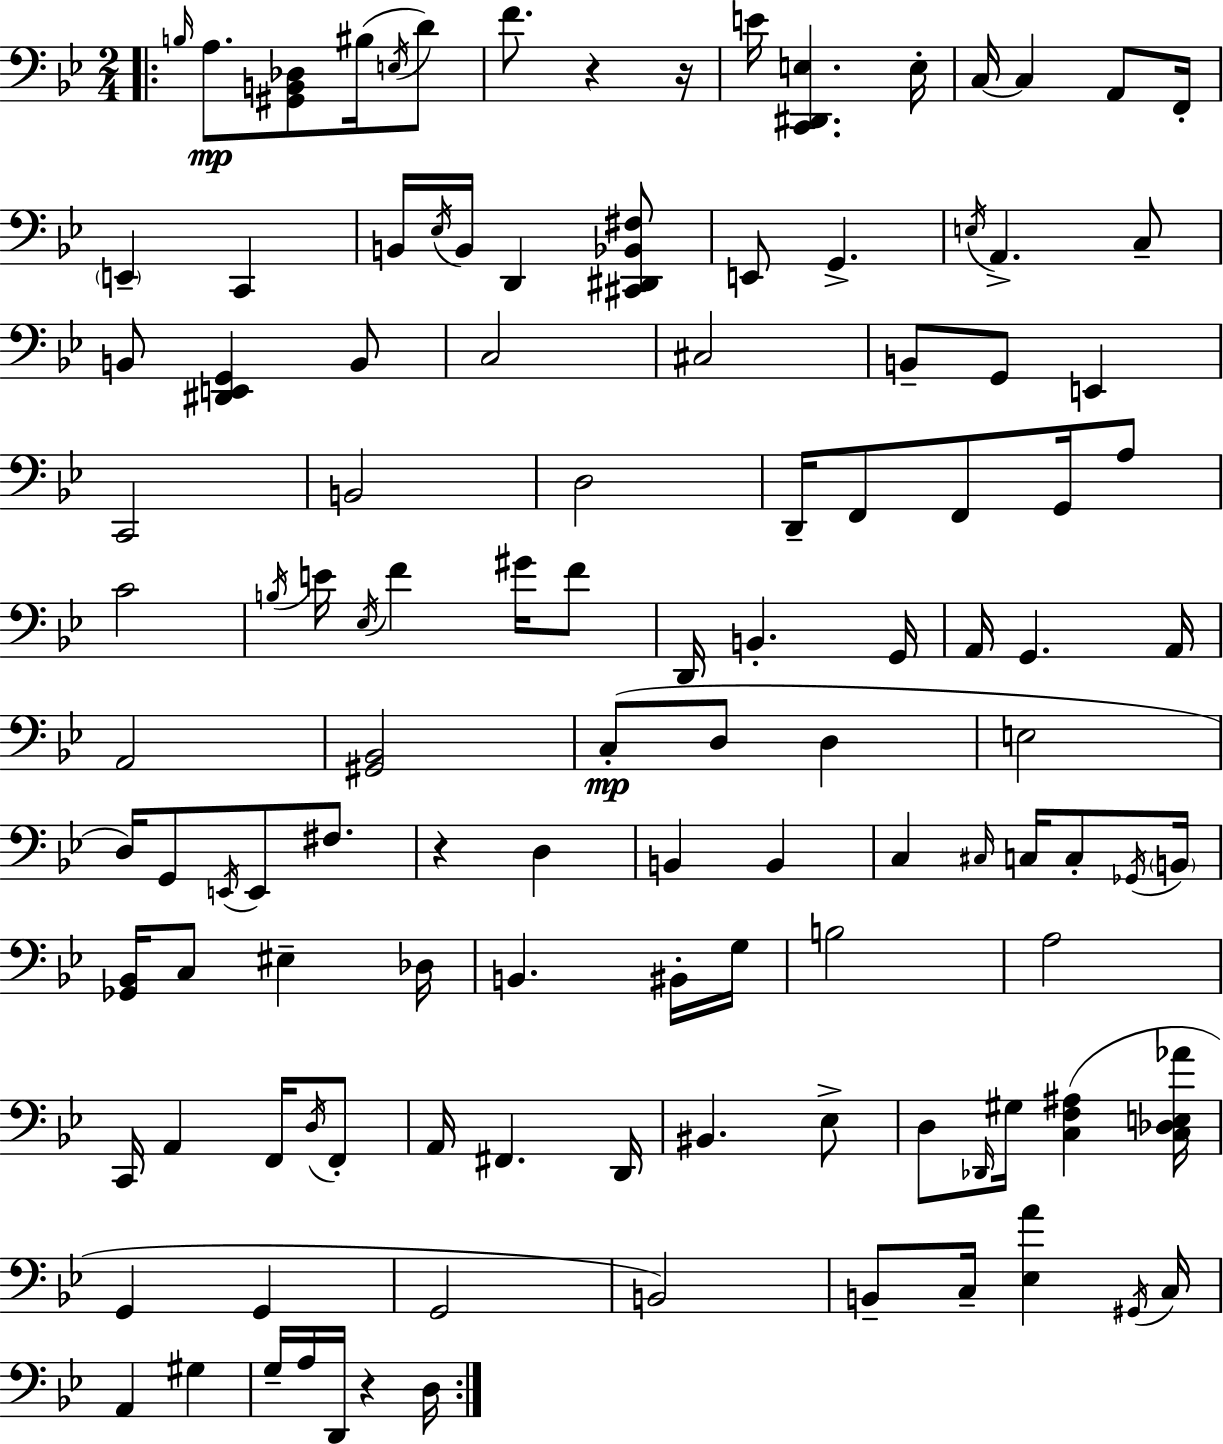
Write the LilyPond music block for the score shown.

{
  \clef bass
  \numericTimeSignature
  \time 2/4
  \key g \minor
  \repeat volta 2 { \bar ".|:" \grace { b16 }\mp a8. <gis, b, des>8 bis16( \acciaccatura { e16 } d'8) | f'8. r4 r16 | e'16 <c, dis, e>4. e16-. | c16~ c4 a,8 f,16-. | \break \parenthesize e,4-- c,4 | b,16 \acciaccatura { ees16 } b,16 d,4 <cis, dis, bes, fis>8 | e,8 g,4.-> | \acciaccatura { e16 } a,4.-> c8-- | \break b,8 <dis, e, g,>4 b,8 | c2 | cis2 | b,8-- g,8 e,4 | \break c,2 | b,2 | d2 | d,16-- f,8 f,8 g,16 a8 | \break c'2 | \acciaccatura { b16 } e'16 \acciaccatura { ees16 } f'4 gis'16 f'8 | d,16 b,4.-. g,16 | a,16 g,4. a,16 | \break a,2 | <gis, bes,>2 | c8-.(\mp d8 d4 | e2 | \break d16) g,8 \acciaccatura { e,16 } e,8 fis8. | r4 d4 | b,4 b,4 | c4 \grace { cis16 } c16 c8-. \acciaccatura { ges,16 } \parenthesize b,16 | \break <ges, bes,>16 c8 eis4-- des16 | b,4. bis,16-. g16 | b2 | a2 | \break c,16 a,4 f,16 \acciaccatura { d16 } f,8-. | a,16 fis,4. d,16 | bis,4. ees8-> | d8 \grace { des,16 } gis16 <c f ais>4( <c des e aes'>16 | \break g,4 g,4 | g,2 | b,2) | b,8-- c16-- <ees a'>4 \acciaccatura { gis,16 } c16 | \break a,4 gis4 | g16-- a16 d,16 r4 d16 | }
}